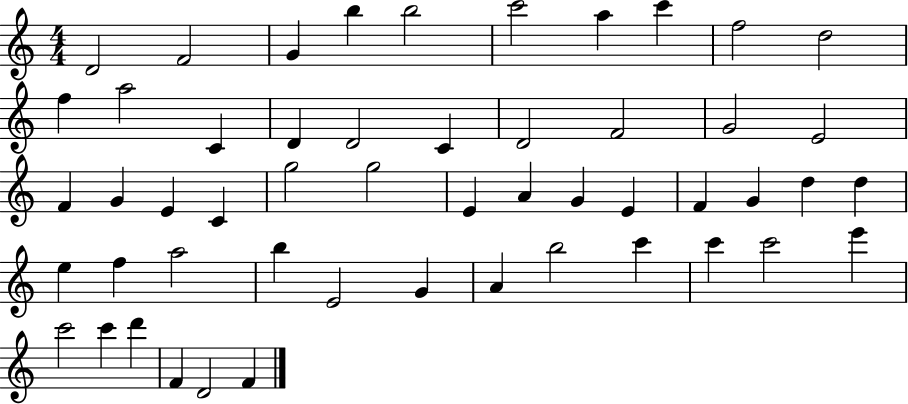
D4/h F4/h G4/q B5/q B5/h C6/h A5/q C6/q F5/h D5/h F5/q A5/h C4/q D4/q D4/h C4/q D4/h F4/h G4/h E4/h F4/q G4/q E4/q C4/q G5/h G5/h E4/q A4/q G4/q E4/q F4/q G4/q D5/q D5/q E5/q F5/q A5/h B5/q E4/h G4/q A4/q B5/h C6/q C6/q C6/h E6/q C6/h C6/q D6/q F4/q D4/h F4/q